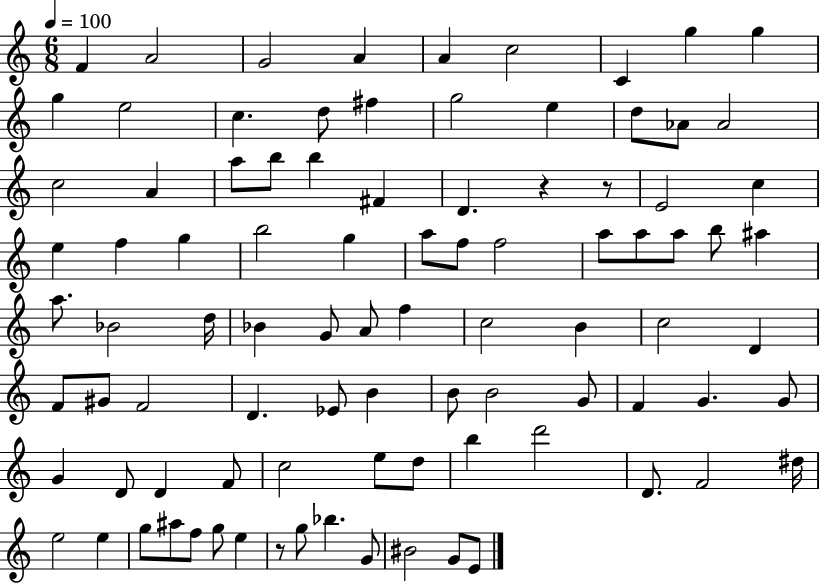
{
  \clef treble
  \numericTimeSignature
  \time 6/8
  \key c \major
  \tempo 4 = 100
  f'4 a'2 | g'2 a'4 | a'4 c''2 | c'4 g''4 g''4 | \break g''4 e''2 | c''4. d''8 fis''4 | g''2 e''4 | d''8 aes'8 aes'2 | \break c''2 a'4 | a''8 b''8 b''4 fis'4 | d'4. r4 r8 | e'2 c''4 | \break e''4 f''4 g''4 | b''2 g''4 | a''8 f''8 f''2 | a''8 a''8 a''8 b''8 ais''4 | \break a''8. bes'2 d''16 | bes'4 g'8 a'8 f''4 | c''2 b'4 | c''2 d'4 | \break f'8 gis'8 f'2 | d'4. ees'8 b'4 | b'8 b'2 g'8 | f'4 g'4. g'8 | \break g'4 d'8 d'4 f'8 | c''2 e''8 d''8 | b''4 d'''2 | d'8. f'2 dis''16 | \break e''2 e''4 | g''8 ais''8 f''8 g''8 e''4 | r8 g''8 bes''4. g'8 | bis'2 g'8 e'8 | \break \bar "|."
}